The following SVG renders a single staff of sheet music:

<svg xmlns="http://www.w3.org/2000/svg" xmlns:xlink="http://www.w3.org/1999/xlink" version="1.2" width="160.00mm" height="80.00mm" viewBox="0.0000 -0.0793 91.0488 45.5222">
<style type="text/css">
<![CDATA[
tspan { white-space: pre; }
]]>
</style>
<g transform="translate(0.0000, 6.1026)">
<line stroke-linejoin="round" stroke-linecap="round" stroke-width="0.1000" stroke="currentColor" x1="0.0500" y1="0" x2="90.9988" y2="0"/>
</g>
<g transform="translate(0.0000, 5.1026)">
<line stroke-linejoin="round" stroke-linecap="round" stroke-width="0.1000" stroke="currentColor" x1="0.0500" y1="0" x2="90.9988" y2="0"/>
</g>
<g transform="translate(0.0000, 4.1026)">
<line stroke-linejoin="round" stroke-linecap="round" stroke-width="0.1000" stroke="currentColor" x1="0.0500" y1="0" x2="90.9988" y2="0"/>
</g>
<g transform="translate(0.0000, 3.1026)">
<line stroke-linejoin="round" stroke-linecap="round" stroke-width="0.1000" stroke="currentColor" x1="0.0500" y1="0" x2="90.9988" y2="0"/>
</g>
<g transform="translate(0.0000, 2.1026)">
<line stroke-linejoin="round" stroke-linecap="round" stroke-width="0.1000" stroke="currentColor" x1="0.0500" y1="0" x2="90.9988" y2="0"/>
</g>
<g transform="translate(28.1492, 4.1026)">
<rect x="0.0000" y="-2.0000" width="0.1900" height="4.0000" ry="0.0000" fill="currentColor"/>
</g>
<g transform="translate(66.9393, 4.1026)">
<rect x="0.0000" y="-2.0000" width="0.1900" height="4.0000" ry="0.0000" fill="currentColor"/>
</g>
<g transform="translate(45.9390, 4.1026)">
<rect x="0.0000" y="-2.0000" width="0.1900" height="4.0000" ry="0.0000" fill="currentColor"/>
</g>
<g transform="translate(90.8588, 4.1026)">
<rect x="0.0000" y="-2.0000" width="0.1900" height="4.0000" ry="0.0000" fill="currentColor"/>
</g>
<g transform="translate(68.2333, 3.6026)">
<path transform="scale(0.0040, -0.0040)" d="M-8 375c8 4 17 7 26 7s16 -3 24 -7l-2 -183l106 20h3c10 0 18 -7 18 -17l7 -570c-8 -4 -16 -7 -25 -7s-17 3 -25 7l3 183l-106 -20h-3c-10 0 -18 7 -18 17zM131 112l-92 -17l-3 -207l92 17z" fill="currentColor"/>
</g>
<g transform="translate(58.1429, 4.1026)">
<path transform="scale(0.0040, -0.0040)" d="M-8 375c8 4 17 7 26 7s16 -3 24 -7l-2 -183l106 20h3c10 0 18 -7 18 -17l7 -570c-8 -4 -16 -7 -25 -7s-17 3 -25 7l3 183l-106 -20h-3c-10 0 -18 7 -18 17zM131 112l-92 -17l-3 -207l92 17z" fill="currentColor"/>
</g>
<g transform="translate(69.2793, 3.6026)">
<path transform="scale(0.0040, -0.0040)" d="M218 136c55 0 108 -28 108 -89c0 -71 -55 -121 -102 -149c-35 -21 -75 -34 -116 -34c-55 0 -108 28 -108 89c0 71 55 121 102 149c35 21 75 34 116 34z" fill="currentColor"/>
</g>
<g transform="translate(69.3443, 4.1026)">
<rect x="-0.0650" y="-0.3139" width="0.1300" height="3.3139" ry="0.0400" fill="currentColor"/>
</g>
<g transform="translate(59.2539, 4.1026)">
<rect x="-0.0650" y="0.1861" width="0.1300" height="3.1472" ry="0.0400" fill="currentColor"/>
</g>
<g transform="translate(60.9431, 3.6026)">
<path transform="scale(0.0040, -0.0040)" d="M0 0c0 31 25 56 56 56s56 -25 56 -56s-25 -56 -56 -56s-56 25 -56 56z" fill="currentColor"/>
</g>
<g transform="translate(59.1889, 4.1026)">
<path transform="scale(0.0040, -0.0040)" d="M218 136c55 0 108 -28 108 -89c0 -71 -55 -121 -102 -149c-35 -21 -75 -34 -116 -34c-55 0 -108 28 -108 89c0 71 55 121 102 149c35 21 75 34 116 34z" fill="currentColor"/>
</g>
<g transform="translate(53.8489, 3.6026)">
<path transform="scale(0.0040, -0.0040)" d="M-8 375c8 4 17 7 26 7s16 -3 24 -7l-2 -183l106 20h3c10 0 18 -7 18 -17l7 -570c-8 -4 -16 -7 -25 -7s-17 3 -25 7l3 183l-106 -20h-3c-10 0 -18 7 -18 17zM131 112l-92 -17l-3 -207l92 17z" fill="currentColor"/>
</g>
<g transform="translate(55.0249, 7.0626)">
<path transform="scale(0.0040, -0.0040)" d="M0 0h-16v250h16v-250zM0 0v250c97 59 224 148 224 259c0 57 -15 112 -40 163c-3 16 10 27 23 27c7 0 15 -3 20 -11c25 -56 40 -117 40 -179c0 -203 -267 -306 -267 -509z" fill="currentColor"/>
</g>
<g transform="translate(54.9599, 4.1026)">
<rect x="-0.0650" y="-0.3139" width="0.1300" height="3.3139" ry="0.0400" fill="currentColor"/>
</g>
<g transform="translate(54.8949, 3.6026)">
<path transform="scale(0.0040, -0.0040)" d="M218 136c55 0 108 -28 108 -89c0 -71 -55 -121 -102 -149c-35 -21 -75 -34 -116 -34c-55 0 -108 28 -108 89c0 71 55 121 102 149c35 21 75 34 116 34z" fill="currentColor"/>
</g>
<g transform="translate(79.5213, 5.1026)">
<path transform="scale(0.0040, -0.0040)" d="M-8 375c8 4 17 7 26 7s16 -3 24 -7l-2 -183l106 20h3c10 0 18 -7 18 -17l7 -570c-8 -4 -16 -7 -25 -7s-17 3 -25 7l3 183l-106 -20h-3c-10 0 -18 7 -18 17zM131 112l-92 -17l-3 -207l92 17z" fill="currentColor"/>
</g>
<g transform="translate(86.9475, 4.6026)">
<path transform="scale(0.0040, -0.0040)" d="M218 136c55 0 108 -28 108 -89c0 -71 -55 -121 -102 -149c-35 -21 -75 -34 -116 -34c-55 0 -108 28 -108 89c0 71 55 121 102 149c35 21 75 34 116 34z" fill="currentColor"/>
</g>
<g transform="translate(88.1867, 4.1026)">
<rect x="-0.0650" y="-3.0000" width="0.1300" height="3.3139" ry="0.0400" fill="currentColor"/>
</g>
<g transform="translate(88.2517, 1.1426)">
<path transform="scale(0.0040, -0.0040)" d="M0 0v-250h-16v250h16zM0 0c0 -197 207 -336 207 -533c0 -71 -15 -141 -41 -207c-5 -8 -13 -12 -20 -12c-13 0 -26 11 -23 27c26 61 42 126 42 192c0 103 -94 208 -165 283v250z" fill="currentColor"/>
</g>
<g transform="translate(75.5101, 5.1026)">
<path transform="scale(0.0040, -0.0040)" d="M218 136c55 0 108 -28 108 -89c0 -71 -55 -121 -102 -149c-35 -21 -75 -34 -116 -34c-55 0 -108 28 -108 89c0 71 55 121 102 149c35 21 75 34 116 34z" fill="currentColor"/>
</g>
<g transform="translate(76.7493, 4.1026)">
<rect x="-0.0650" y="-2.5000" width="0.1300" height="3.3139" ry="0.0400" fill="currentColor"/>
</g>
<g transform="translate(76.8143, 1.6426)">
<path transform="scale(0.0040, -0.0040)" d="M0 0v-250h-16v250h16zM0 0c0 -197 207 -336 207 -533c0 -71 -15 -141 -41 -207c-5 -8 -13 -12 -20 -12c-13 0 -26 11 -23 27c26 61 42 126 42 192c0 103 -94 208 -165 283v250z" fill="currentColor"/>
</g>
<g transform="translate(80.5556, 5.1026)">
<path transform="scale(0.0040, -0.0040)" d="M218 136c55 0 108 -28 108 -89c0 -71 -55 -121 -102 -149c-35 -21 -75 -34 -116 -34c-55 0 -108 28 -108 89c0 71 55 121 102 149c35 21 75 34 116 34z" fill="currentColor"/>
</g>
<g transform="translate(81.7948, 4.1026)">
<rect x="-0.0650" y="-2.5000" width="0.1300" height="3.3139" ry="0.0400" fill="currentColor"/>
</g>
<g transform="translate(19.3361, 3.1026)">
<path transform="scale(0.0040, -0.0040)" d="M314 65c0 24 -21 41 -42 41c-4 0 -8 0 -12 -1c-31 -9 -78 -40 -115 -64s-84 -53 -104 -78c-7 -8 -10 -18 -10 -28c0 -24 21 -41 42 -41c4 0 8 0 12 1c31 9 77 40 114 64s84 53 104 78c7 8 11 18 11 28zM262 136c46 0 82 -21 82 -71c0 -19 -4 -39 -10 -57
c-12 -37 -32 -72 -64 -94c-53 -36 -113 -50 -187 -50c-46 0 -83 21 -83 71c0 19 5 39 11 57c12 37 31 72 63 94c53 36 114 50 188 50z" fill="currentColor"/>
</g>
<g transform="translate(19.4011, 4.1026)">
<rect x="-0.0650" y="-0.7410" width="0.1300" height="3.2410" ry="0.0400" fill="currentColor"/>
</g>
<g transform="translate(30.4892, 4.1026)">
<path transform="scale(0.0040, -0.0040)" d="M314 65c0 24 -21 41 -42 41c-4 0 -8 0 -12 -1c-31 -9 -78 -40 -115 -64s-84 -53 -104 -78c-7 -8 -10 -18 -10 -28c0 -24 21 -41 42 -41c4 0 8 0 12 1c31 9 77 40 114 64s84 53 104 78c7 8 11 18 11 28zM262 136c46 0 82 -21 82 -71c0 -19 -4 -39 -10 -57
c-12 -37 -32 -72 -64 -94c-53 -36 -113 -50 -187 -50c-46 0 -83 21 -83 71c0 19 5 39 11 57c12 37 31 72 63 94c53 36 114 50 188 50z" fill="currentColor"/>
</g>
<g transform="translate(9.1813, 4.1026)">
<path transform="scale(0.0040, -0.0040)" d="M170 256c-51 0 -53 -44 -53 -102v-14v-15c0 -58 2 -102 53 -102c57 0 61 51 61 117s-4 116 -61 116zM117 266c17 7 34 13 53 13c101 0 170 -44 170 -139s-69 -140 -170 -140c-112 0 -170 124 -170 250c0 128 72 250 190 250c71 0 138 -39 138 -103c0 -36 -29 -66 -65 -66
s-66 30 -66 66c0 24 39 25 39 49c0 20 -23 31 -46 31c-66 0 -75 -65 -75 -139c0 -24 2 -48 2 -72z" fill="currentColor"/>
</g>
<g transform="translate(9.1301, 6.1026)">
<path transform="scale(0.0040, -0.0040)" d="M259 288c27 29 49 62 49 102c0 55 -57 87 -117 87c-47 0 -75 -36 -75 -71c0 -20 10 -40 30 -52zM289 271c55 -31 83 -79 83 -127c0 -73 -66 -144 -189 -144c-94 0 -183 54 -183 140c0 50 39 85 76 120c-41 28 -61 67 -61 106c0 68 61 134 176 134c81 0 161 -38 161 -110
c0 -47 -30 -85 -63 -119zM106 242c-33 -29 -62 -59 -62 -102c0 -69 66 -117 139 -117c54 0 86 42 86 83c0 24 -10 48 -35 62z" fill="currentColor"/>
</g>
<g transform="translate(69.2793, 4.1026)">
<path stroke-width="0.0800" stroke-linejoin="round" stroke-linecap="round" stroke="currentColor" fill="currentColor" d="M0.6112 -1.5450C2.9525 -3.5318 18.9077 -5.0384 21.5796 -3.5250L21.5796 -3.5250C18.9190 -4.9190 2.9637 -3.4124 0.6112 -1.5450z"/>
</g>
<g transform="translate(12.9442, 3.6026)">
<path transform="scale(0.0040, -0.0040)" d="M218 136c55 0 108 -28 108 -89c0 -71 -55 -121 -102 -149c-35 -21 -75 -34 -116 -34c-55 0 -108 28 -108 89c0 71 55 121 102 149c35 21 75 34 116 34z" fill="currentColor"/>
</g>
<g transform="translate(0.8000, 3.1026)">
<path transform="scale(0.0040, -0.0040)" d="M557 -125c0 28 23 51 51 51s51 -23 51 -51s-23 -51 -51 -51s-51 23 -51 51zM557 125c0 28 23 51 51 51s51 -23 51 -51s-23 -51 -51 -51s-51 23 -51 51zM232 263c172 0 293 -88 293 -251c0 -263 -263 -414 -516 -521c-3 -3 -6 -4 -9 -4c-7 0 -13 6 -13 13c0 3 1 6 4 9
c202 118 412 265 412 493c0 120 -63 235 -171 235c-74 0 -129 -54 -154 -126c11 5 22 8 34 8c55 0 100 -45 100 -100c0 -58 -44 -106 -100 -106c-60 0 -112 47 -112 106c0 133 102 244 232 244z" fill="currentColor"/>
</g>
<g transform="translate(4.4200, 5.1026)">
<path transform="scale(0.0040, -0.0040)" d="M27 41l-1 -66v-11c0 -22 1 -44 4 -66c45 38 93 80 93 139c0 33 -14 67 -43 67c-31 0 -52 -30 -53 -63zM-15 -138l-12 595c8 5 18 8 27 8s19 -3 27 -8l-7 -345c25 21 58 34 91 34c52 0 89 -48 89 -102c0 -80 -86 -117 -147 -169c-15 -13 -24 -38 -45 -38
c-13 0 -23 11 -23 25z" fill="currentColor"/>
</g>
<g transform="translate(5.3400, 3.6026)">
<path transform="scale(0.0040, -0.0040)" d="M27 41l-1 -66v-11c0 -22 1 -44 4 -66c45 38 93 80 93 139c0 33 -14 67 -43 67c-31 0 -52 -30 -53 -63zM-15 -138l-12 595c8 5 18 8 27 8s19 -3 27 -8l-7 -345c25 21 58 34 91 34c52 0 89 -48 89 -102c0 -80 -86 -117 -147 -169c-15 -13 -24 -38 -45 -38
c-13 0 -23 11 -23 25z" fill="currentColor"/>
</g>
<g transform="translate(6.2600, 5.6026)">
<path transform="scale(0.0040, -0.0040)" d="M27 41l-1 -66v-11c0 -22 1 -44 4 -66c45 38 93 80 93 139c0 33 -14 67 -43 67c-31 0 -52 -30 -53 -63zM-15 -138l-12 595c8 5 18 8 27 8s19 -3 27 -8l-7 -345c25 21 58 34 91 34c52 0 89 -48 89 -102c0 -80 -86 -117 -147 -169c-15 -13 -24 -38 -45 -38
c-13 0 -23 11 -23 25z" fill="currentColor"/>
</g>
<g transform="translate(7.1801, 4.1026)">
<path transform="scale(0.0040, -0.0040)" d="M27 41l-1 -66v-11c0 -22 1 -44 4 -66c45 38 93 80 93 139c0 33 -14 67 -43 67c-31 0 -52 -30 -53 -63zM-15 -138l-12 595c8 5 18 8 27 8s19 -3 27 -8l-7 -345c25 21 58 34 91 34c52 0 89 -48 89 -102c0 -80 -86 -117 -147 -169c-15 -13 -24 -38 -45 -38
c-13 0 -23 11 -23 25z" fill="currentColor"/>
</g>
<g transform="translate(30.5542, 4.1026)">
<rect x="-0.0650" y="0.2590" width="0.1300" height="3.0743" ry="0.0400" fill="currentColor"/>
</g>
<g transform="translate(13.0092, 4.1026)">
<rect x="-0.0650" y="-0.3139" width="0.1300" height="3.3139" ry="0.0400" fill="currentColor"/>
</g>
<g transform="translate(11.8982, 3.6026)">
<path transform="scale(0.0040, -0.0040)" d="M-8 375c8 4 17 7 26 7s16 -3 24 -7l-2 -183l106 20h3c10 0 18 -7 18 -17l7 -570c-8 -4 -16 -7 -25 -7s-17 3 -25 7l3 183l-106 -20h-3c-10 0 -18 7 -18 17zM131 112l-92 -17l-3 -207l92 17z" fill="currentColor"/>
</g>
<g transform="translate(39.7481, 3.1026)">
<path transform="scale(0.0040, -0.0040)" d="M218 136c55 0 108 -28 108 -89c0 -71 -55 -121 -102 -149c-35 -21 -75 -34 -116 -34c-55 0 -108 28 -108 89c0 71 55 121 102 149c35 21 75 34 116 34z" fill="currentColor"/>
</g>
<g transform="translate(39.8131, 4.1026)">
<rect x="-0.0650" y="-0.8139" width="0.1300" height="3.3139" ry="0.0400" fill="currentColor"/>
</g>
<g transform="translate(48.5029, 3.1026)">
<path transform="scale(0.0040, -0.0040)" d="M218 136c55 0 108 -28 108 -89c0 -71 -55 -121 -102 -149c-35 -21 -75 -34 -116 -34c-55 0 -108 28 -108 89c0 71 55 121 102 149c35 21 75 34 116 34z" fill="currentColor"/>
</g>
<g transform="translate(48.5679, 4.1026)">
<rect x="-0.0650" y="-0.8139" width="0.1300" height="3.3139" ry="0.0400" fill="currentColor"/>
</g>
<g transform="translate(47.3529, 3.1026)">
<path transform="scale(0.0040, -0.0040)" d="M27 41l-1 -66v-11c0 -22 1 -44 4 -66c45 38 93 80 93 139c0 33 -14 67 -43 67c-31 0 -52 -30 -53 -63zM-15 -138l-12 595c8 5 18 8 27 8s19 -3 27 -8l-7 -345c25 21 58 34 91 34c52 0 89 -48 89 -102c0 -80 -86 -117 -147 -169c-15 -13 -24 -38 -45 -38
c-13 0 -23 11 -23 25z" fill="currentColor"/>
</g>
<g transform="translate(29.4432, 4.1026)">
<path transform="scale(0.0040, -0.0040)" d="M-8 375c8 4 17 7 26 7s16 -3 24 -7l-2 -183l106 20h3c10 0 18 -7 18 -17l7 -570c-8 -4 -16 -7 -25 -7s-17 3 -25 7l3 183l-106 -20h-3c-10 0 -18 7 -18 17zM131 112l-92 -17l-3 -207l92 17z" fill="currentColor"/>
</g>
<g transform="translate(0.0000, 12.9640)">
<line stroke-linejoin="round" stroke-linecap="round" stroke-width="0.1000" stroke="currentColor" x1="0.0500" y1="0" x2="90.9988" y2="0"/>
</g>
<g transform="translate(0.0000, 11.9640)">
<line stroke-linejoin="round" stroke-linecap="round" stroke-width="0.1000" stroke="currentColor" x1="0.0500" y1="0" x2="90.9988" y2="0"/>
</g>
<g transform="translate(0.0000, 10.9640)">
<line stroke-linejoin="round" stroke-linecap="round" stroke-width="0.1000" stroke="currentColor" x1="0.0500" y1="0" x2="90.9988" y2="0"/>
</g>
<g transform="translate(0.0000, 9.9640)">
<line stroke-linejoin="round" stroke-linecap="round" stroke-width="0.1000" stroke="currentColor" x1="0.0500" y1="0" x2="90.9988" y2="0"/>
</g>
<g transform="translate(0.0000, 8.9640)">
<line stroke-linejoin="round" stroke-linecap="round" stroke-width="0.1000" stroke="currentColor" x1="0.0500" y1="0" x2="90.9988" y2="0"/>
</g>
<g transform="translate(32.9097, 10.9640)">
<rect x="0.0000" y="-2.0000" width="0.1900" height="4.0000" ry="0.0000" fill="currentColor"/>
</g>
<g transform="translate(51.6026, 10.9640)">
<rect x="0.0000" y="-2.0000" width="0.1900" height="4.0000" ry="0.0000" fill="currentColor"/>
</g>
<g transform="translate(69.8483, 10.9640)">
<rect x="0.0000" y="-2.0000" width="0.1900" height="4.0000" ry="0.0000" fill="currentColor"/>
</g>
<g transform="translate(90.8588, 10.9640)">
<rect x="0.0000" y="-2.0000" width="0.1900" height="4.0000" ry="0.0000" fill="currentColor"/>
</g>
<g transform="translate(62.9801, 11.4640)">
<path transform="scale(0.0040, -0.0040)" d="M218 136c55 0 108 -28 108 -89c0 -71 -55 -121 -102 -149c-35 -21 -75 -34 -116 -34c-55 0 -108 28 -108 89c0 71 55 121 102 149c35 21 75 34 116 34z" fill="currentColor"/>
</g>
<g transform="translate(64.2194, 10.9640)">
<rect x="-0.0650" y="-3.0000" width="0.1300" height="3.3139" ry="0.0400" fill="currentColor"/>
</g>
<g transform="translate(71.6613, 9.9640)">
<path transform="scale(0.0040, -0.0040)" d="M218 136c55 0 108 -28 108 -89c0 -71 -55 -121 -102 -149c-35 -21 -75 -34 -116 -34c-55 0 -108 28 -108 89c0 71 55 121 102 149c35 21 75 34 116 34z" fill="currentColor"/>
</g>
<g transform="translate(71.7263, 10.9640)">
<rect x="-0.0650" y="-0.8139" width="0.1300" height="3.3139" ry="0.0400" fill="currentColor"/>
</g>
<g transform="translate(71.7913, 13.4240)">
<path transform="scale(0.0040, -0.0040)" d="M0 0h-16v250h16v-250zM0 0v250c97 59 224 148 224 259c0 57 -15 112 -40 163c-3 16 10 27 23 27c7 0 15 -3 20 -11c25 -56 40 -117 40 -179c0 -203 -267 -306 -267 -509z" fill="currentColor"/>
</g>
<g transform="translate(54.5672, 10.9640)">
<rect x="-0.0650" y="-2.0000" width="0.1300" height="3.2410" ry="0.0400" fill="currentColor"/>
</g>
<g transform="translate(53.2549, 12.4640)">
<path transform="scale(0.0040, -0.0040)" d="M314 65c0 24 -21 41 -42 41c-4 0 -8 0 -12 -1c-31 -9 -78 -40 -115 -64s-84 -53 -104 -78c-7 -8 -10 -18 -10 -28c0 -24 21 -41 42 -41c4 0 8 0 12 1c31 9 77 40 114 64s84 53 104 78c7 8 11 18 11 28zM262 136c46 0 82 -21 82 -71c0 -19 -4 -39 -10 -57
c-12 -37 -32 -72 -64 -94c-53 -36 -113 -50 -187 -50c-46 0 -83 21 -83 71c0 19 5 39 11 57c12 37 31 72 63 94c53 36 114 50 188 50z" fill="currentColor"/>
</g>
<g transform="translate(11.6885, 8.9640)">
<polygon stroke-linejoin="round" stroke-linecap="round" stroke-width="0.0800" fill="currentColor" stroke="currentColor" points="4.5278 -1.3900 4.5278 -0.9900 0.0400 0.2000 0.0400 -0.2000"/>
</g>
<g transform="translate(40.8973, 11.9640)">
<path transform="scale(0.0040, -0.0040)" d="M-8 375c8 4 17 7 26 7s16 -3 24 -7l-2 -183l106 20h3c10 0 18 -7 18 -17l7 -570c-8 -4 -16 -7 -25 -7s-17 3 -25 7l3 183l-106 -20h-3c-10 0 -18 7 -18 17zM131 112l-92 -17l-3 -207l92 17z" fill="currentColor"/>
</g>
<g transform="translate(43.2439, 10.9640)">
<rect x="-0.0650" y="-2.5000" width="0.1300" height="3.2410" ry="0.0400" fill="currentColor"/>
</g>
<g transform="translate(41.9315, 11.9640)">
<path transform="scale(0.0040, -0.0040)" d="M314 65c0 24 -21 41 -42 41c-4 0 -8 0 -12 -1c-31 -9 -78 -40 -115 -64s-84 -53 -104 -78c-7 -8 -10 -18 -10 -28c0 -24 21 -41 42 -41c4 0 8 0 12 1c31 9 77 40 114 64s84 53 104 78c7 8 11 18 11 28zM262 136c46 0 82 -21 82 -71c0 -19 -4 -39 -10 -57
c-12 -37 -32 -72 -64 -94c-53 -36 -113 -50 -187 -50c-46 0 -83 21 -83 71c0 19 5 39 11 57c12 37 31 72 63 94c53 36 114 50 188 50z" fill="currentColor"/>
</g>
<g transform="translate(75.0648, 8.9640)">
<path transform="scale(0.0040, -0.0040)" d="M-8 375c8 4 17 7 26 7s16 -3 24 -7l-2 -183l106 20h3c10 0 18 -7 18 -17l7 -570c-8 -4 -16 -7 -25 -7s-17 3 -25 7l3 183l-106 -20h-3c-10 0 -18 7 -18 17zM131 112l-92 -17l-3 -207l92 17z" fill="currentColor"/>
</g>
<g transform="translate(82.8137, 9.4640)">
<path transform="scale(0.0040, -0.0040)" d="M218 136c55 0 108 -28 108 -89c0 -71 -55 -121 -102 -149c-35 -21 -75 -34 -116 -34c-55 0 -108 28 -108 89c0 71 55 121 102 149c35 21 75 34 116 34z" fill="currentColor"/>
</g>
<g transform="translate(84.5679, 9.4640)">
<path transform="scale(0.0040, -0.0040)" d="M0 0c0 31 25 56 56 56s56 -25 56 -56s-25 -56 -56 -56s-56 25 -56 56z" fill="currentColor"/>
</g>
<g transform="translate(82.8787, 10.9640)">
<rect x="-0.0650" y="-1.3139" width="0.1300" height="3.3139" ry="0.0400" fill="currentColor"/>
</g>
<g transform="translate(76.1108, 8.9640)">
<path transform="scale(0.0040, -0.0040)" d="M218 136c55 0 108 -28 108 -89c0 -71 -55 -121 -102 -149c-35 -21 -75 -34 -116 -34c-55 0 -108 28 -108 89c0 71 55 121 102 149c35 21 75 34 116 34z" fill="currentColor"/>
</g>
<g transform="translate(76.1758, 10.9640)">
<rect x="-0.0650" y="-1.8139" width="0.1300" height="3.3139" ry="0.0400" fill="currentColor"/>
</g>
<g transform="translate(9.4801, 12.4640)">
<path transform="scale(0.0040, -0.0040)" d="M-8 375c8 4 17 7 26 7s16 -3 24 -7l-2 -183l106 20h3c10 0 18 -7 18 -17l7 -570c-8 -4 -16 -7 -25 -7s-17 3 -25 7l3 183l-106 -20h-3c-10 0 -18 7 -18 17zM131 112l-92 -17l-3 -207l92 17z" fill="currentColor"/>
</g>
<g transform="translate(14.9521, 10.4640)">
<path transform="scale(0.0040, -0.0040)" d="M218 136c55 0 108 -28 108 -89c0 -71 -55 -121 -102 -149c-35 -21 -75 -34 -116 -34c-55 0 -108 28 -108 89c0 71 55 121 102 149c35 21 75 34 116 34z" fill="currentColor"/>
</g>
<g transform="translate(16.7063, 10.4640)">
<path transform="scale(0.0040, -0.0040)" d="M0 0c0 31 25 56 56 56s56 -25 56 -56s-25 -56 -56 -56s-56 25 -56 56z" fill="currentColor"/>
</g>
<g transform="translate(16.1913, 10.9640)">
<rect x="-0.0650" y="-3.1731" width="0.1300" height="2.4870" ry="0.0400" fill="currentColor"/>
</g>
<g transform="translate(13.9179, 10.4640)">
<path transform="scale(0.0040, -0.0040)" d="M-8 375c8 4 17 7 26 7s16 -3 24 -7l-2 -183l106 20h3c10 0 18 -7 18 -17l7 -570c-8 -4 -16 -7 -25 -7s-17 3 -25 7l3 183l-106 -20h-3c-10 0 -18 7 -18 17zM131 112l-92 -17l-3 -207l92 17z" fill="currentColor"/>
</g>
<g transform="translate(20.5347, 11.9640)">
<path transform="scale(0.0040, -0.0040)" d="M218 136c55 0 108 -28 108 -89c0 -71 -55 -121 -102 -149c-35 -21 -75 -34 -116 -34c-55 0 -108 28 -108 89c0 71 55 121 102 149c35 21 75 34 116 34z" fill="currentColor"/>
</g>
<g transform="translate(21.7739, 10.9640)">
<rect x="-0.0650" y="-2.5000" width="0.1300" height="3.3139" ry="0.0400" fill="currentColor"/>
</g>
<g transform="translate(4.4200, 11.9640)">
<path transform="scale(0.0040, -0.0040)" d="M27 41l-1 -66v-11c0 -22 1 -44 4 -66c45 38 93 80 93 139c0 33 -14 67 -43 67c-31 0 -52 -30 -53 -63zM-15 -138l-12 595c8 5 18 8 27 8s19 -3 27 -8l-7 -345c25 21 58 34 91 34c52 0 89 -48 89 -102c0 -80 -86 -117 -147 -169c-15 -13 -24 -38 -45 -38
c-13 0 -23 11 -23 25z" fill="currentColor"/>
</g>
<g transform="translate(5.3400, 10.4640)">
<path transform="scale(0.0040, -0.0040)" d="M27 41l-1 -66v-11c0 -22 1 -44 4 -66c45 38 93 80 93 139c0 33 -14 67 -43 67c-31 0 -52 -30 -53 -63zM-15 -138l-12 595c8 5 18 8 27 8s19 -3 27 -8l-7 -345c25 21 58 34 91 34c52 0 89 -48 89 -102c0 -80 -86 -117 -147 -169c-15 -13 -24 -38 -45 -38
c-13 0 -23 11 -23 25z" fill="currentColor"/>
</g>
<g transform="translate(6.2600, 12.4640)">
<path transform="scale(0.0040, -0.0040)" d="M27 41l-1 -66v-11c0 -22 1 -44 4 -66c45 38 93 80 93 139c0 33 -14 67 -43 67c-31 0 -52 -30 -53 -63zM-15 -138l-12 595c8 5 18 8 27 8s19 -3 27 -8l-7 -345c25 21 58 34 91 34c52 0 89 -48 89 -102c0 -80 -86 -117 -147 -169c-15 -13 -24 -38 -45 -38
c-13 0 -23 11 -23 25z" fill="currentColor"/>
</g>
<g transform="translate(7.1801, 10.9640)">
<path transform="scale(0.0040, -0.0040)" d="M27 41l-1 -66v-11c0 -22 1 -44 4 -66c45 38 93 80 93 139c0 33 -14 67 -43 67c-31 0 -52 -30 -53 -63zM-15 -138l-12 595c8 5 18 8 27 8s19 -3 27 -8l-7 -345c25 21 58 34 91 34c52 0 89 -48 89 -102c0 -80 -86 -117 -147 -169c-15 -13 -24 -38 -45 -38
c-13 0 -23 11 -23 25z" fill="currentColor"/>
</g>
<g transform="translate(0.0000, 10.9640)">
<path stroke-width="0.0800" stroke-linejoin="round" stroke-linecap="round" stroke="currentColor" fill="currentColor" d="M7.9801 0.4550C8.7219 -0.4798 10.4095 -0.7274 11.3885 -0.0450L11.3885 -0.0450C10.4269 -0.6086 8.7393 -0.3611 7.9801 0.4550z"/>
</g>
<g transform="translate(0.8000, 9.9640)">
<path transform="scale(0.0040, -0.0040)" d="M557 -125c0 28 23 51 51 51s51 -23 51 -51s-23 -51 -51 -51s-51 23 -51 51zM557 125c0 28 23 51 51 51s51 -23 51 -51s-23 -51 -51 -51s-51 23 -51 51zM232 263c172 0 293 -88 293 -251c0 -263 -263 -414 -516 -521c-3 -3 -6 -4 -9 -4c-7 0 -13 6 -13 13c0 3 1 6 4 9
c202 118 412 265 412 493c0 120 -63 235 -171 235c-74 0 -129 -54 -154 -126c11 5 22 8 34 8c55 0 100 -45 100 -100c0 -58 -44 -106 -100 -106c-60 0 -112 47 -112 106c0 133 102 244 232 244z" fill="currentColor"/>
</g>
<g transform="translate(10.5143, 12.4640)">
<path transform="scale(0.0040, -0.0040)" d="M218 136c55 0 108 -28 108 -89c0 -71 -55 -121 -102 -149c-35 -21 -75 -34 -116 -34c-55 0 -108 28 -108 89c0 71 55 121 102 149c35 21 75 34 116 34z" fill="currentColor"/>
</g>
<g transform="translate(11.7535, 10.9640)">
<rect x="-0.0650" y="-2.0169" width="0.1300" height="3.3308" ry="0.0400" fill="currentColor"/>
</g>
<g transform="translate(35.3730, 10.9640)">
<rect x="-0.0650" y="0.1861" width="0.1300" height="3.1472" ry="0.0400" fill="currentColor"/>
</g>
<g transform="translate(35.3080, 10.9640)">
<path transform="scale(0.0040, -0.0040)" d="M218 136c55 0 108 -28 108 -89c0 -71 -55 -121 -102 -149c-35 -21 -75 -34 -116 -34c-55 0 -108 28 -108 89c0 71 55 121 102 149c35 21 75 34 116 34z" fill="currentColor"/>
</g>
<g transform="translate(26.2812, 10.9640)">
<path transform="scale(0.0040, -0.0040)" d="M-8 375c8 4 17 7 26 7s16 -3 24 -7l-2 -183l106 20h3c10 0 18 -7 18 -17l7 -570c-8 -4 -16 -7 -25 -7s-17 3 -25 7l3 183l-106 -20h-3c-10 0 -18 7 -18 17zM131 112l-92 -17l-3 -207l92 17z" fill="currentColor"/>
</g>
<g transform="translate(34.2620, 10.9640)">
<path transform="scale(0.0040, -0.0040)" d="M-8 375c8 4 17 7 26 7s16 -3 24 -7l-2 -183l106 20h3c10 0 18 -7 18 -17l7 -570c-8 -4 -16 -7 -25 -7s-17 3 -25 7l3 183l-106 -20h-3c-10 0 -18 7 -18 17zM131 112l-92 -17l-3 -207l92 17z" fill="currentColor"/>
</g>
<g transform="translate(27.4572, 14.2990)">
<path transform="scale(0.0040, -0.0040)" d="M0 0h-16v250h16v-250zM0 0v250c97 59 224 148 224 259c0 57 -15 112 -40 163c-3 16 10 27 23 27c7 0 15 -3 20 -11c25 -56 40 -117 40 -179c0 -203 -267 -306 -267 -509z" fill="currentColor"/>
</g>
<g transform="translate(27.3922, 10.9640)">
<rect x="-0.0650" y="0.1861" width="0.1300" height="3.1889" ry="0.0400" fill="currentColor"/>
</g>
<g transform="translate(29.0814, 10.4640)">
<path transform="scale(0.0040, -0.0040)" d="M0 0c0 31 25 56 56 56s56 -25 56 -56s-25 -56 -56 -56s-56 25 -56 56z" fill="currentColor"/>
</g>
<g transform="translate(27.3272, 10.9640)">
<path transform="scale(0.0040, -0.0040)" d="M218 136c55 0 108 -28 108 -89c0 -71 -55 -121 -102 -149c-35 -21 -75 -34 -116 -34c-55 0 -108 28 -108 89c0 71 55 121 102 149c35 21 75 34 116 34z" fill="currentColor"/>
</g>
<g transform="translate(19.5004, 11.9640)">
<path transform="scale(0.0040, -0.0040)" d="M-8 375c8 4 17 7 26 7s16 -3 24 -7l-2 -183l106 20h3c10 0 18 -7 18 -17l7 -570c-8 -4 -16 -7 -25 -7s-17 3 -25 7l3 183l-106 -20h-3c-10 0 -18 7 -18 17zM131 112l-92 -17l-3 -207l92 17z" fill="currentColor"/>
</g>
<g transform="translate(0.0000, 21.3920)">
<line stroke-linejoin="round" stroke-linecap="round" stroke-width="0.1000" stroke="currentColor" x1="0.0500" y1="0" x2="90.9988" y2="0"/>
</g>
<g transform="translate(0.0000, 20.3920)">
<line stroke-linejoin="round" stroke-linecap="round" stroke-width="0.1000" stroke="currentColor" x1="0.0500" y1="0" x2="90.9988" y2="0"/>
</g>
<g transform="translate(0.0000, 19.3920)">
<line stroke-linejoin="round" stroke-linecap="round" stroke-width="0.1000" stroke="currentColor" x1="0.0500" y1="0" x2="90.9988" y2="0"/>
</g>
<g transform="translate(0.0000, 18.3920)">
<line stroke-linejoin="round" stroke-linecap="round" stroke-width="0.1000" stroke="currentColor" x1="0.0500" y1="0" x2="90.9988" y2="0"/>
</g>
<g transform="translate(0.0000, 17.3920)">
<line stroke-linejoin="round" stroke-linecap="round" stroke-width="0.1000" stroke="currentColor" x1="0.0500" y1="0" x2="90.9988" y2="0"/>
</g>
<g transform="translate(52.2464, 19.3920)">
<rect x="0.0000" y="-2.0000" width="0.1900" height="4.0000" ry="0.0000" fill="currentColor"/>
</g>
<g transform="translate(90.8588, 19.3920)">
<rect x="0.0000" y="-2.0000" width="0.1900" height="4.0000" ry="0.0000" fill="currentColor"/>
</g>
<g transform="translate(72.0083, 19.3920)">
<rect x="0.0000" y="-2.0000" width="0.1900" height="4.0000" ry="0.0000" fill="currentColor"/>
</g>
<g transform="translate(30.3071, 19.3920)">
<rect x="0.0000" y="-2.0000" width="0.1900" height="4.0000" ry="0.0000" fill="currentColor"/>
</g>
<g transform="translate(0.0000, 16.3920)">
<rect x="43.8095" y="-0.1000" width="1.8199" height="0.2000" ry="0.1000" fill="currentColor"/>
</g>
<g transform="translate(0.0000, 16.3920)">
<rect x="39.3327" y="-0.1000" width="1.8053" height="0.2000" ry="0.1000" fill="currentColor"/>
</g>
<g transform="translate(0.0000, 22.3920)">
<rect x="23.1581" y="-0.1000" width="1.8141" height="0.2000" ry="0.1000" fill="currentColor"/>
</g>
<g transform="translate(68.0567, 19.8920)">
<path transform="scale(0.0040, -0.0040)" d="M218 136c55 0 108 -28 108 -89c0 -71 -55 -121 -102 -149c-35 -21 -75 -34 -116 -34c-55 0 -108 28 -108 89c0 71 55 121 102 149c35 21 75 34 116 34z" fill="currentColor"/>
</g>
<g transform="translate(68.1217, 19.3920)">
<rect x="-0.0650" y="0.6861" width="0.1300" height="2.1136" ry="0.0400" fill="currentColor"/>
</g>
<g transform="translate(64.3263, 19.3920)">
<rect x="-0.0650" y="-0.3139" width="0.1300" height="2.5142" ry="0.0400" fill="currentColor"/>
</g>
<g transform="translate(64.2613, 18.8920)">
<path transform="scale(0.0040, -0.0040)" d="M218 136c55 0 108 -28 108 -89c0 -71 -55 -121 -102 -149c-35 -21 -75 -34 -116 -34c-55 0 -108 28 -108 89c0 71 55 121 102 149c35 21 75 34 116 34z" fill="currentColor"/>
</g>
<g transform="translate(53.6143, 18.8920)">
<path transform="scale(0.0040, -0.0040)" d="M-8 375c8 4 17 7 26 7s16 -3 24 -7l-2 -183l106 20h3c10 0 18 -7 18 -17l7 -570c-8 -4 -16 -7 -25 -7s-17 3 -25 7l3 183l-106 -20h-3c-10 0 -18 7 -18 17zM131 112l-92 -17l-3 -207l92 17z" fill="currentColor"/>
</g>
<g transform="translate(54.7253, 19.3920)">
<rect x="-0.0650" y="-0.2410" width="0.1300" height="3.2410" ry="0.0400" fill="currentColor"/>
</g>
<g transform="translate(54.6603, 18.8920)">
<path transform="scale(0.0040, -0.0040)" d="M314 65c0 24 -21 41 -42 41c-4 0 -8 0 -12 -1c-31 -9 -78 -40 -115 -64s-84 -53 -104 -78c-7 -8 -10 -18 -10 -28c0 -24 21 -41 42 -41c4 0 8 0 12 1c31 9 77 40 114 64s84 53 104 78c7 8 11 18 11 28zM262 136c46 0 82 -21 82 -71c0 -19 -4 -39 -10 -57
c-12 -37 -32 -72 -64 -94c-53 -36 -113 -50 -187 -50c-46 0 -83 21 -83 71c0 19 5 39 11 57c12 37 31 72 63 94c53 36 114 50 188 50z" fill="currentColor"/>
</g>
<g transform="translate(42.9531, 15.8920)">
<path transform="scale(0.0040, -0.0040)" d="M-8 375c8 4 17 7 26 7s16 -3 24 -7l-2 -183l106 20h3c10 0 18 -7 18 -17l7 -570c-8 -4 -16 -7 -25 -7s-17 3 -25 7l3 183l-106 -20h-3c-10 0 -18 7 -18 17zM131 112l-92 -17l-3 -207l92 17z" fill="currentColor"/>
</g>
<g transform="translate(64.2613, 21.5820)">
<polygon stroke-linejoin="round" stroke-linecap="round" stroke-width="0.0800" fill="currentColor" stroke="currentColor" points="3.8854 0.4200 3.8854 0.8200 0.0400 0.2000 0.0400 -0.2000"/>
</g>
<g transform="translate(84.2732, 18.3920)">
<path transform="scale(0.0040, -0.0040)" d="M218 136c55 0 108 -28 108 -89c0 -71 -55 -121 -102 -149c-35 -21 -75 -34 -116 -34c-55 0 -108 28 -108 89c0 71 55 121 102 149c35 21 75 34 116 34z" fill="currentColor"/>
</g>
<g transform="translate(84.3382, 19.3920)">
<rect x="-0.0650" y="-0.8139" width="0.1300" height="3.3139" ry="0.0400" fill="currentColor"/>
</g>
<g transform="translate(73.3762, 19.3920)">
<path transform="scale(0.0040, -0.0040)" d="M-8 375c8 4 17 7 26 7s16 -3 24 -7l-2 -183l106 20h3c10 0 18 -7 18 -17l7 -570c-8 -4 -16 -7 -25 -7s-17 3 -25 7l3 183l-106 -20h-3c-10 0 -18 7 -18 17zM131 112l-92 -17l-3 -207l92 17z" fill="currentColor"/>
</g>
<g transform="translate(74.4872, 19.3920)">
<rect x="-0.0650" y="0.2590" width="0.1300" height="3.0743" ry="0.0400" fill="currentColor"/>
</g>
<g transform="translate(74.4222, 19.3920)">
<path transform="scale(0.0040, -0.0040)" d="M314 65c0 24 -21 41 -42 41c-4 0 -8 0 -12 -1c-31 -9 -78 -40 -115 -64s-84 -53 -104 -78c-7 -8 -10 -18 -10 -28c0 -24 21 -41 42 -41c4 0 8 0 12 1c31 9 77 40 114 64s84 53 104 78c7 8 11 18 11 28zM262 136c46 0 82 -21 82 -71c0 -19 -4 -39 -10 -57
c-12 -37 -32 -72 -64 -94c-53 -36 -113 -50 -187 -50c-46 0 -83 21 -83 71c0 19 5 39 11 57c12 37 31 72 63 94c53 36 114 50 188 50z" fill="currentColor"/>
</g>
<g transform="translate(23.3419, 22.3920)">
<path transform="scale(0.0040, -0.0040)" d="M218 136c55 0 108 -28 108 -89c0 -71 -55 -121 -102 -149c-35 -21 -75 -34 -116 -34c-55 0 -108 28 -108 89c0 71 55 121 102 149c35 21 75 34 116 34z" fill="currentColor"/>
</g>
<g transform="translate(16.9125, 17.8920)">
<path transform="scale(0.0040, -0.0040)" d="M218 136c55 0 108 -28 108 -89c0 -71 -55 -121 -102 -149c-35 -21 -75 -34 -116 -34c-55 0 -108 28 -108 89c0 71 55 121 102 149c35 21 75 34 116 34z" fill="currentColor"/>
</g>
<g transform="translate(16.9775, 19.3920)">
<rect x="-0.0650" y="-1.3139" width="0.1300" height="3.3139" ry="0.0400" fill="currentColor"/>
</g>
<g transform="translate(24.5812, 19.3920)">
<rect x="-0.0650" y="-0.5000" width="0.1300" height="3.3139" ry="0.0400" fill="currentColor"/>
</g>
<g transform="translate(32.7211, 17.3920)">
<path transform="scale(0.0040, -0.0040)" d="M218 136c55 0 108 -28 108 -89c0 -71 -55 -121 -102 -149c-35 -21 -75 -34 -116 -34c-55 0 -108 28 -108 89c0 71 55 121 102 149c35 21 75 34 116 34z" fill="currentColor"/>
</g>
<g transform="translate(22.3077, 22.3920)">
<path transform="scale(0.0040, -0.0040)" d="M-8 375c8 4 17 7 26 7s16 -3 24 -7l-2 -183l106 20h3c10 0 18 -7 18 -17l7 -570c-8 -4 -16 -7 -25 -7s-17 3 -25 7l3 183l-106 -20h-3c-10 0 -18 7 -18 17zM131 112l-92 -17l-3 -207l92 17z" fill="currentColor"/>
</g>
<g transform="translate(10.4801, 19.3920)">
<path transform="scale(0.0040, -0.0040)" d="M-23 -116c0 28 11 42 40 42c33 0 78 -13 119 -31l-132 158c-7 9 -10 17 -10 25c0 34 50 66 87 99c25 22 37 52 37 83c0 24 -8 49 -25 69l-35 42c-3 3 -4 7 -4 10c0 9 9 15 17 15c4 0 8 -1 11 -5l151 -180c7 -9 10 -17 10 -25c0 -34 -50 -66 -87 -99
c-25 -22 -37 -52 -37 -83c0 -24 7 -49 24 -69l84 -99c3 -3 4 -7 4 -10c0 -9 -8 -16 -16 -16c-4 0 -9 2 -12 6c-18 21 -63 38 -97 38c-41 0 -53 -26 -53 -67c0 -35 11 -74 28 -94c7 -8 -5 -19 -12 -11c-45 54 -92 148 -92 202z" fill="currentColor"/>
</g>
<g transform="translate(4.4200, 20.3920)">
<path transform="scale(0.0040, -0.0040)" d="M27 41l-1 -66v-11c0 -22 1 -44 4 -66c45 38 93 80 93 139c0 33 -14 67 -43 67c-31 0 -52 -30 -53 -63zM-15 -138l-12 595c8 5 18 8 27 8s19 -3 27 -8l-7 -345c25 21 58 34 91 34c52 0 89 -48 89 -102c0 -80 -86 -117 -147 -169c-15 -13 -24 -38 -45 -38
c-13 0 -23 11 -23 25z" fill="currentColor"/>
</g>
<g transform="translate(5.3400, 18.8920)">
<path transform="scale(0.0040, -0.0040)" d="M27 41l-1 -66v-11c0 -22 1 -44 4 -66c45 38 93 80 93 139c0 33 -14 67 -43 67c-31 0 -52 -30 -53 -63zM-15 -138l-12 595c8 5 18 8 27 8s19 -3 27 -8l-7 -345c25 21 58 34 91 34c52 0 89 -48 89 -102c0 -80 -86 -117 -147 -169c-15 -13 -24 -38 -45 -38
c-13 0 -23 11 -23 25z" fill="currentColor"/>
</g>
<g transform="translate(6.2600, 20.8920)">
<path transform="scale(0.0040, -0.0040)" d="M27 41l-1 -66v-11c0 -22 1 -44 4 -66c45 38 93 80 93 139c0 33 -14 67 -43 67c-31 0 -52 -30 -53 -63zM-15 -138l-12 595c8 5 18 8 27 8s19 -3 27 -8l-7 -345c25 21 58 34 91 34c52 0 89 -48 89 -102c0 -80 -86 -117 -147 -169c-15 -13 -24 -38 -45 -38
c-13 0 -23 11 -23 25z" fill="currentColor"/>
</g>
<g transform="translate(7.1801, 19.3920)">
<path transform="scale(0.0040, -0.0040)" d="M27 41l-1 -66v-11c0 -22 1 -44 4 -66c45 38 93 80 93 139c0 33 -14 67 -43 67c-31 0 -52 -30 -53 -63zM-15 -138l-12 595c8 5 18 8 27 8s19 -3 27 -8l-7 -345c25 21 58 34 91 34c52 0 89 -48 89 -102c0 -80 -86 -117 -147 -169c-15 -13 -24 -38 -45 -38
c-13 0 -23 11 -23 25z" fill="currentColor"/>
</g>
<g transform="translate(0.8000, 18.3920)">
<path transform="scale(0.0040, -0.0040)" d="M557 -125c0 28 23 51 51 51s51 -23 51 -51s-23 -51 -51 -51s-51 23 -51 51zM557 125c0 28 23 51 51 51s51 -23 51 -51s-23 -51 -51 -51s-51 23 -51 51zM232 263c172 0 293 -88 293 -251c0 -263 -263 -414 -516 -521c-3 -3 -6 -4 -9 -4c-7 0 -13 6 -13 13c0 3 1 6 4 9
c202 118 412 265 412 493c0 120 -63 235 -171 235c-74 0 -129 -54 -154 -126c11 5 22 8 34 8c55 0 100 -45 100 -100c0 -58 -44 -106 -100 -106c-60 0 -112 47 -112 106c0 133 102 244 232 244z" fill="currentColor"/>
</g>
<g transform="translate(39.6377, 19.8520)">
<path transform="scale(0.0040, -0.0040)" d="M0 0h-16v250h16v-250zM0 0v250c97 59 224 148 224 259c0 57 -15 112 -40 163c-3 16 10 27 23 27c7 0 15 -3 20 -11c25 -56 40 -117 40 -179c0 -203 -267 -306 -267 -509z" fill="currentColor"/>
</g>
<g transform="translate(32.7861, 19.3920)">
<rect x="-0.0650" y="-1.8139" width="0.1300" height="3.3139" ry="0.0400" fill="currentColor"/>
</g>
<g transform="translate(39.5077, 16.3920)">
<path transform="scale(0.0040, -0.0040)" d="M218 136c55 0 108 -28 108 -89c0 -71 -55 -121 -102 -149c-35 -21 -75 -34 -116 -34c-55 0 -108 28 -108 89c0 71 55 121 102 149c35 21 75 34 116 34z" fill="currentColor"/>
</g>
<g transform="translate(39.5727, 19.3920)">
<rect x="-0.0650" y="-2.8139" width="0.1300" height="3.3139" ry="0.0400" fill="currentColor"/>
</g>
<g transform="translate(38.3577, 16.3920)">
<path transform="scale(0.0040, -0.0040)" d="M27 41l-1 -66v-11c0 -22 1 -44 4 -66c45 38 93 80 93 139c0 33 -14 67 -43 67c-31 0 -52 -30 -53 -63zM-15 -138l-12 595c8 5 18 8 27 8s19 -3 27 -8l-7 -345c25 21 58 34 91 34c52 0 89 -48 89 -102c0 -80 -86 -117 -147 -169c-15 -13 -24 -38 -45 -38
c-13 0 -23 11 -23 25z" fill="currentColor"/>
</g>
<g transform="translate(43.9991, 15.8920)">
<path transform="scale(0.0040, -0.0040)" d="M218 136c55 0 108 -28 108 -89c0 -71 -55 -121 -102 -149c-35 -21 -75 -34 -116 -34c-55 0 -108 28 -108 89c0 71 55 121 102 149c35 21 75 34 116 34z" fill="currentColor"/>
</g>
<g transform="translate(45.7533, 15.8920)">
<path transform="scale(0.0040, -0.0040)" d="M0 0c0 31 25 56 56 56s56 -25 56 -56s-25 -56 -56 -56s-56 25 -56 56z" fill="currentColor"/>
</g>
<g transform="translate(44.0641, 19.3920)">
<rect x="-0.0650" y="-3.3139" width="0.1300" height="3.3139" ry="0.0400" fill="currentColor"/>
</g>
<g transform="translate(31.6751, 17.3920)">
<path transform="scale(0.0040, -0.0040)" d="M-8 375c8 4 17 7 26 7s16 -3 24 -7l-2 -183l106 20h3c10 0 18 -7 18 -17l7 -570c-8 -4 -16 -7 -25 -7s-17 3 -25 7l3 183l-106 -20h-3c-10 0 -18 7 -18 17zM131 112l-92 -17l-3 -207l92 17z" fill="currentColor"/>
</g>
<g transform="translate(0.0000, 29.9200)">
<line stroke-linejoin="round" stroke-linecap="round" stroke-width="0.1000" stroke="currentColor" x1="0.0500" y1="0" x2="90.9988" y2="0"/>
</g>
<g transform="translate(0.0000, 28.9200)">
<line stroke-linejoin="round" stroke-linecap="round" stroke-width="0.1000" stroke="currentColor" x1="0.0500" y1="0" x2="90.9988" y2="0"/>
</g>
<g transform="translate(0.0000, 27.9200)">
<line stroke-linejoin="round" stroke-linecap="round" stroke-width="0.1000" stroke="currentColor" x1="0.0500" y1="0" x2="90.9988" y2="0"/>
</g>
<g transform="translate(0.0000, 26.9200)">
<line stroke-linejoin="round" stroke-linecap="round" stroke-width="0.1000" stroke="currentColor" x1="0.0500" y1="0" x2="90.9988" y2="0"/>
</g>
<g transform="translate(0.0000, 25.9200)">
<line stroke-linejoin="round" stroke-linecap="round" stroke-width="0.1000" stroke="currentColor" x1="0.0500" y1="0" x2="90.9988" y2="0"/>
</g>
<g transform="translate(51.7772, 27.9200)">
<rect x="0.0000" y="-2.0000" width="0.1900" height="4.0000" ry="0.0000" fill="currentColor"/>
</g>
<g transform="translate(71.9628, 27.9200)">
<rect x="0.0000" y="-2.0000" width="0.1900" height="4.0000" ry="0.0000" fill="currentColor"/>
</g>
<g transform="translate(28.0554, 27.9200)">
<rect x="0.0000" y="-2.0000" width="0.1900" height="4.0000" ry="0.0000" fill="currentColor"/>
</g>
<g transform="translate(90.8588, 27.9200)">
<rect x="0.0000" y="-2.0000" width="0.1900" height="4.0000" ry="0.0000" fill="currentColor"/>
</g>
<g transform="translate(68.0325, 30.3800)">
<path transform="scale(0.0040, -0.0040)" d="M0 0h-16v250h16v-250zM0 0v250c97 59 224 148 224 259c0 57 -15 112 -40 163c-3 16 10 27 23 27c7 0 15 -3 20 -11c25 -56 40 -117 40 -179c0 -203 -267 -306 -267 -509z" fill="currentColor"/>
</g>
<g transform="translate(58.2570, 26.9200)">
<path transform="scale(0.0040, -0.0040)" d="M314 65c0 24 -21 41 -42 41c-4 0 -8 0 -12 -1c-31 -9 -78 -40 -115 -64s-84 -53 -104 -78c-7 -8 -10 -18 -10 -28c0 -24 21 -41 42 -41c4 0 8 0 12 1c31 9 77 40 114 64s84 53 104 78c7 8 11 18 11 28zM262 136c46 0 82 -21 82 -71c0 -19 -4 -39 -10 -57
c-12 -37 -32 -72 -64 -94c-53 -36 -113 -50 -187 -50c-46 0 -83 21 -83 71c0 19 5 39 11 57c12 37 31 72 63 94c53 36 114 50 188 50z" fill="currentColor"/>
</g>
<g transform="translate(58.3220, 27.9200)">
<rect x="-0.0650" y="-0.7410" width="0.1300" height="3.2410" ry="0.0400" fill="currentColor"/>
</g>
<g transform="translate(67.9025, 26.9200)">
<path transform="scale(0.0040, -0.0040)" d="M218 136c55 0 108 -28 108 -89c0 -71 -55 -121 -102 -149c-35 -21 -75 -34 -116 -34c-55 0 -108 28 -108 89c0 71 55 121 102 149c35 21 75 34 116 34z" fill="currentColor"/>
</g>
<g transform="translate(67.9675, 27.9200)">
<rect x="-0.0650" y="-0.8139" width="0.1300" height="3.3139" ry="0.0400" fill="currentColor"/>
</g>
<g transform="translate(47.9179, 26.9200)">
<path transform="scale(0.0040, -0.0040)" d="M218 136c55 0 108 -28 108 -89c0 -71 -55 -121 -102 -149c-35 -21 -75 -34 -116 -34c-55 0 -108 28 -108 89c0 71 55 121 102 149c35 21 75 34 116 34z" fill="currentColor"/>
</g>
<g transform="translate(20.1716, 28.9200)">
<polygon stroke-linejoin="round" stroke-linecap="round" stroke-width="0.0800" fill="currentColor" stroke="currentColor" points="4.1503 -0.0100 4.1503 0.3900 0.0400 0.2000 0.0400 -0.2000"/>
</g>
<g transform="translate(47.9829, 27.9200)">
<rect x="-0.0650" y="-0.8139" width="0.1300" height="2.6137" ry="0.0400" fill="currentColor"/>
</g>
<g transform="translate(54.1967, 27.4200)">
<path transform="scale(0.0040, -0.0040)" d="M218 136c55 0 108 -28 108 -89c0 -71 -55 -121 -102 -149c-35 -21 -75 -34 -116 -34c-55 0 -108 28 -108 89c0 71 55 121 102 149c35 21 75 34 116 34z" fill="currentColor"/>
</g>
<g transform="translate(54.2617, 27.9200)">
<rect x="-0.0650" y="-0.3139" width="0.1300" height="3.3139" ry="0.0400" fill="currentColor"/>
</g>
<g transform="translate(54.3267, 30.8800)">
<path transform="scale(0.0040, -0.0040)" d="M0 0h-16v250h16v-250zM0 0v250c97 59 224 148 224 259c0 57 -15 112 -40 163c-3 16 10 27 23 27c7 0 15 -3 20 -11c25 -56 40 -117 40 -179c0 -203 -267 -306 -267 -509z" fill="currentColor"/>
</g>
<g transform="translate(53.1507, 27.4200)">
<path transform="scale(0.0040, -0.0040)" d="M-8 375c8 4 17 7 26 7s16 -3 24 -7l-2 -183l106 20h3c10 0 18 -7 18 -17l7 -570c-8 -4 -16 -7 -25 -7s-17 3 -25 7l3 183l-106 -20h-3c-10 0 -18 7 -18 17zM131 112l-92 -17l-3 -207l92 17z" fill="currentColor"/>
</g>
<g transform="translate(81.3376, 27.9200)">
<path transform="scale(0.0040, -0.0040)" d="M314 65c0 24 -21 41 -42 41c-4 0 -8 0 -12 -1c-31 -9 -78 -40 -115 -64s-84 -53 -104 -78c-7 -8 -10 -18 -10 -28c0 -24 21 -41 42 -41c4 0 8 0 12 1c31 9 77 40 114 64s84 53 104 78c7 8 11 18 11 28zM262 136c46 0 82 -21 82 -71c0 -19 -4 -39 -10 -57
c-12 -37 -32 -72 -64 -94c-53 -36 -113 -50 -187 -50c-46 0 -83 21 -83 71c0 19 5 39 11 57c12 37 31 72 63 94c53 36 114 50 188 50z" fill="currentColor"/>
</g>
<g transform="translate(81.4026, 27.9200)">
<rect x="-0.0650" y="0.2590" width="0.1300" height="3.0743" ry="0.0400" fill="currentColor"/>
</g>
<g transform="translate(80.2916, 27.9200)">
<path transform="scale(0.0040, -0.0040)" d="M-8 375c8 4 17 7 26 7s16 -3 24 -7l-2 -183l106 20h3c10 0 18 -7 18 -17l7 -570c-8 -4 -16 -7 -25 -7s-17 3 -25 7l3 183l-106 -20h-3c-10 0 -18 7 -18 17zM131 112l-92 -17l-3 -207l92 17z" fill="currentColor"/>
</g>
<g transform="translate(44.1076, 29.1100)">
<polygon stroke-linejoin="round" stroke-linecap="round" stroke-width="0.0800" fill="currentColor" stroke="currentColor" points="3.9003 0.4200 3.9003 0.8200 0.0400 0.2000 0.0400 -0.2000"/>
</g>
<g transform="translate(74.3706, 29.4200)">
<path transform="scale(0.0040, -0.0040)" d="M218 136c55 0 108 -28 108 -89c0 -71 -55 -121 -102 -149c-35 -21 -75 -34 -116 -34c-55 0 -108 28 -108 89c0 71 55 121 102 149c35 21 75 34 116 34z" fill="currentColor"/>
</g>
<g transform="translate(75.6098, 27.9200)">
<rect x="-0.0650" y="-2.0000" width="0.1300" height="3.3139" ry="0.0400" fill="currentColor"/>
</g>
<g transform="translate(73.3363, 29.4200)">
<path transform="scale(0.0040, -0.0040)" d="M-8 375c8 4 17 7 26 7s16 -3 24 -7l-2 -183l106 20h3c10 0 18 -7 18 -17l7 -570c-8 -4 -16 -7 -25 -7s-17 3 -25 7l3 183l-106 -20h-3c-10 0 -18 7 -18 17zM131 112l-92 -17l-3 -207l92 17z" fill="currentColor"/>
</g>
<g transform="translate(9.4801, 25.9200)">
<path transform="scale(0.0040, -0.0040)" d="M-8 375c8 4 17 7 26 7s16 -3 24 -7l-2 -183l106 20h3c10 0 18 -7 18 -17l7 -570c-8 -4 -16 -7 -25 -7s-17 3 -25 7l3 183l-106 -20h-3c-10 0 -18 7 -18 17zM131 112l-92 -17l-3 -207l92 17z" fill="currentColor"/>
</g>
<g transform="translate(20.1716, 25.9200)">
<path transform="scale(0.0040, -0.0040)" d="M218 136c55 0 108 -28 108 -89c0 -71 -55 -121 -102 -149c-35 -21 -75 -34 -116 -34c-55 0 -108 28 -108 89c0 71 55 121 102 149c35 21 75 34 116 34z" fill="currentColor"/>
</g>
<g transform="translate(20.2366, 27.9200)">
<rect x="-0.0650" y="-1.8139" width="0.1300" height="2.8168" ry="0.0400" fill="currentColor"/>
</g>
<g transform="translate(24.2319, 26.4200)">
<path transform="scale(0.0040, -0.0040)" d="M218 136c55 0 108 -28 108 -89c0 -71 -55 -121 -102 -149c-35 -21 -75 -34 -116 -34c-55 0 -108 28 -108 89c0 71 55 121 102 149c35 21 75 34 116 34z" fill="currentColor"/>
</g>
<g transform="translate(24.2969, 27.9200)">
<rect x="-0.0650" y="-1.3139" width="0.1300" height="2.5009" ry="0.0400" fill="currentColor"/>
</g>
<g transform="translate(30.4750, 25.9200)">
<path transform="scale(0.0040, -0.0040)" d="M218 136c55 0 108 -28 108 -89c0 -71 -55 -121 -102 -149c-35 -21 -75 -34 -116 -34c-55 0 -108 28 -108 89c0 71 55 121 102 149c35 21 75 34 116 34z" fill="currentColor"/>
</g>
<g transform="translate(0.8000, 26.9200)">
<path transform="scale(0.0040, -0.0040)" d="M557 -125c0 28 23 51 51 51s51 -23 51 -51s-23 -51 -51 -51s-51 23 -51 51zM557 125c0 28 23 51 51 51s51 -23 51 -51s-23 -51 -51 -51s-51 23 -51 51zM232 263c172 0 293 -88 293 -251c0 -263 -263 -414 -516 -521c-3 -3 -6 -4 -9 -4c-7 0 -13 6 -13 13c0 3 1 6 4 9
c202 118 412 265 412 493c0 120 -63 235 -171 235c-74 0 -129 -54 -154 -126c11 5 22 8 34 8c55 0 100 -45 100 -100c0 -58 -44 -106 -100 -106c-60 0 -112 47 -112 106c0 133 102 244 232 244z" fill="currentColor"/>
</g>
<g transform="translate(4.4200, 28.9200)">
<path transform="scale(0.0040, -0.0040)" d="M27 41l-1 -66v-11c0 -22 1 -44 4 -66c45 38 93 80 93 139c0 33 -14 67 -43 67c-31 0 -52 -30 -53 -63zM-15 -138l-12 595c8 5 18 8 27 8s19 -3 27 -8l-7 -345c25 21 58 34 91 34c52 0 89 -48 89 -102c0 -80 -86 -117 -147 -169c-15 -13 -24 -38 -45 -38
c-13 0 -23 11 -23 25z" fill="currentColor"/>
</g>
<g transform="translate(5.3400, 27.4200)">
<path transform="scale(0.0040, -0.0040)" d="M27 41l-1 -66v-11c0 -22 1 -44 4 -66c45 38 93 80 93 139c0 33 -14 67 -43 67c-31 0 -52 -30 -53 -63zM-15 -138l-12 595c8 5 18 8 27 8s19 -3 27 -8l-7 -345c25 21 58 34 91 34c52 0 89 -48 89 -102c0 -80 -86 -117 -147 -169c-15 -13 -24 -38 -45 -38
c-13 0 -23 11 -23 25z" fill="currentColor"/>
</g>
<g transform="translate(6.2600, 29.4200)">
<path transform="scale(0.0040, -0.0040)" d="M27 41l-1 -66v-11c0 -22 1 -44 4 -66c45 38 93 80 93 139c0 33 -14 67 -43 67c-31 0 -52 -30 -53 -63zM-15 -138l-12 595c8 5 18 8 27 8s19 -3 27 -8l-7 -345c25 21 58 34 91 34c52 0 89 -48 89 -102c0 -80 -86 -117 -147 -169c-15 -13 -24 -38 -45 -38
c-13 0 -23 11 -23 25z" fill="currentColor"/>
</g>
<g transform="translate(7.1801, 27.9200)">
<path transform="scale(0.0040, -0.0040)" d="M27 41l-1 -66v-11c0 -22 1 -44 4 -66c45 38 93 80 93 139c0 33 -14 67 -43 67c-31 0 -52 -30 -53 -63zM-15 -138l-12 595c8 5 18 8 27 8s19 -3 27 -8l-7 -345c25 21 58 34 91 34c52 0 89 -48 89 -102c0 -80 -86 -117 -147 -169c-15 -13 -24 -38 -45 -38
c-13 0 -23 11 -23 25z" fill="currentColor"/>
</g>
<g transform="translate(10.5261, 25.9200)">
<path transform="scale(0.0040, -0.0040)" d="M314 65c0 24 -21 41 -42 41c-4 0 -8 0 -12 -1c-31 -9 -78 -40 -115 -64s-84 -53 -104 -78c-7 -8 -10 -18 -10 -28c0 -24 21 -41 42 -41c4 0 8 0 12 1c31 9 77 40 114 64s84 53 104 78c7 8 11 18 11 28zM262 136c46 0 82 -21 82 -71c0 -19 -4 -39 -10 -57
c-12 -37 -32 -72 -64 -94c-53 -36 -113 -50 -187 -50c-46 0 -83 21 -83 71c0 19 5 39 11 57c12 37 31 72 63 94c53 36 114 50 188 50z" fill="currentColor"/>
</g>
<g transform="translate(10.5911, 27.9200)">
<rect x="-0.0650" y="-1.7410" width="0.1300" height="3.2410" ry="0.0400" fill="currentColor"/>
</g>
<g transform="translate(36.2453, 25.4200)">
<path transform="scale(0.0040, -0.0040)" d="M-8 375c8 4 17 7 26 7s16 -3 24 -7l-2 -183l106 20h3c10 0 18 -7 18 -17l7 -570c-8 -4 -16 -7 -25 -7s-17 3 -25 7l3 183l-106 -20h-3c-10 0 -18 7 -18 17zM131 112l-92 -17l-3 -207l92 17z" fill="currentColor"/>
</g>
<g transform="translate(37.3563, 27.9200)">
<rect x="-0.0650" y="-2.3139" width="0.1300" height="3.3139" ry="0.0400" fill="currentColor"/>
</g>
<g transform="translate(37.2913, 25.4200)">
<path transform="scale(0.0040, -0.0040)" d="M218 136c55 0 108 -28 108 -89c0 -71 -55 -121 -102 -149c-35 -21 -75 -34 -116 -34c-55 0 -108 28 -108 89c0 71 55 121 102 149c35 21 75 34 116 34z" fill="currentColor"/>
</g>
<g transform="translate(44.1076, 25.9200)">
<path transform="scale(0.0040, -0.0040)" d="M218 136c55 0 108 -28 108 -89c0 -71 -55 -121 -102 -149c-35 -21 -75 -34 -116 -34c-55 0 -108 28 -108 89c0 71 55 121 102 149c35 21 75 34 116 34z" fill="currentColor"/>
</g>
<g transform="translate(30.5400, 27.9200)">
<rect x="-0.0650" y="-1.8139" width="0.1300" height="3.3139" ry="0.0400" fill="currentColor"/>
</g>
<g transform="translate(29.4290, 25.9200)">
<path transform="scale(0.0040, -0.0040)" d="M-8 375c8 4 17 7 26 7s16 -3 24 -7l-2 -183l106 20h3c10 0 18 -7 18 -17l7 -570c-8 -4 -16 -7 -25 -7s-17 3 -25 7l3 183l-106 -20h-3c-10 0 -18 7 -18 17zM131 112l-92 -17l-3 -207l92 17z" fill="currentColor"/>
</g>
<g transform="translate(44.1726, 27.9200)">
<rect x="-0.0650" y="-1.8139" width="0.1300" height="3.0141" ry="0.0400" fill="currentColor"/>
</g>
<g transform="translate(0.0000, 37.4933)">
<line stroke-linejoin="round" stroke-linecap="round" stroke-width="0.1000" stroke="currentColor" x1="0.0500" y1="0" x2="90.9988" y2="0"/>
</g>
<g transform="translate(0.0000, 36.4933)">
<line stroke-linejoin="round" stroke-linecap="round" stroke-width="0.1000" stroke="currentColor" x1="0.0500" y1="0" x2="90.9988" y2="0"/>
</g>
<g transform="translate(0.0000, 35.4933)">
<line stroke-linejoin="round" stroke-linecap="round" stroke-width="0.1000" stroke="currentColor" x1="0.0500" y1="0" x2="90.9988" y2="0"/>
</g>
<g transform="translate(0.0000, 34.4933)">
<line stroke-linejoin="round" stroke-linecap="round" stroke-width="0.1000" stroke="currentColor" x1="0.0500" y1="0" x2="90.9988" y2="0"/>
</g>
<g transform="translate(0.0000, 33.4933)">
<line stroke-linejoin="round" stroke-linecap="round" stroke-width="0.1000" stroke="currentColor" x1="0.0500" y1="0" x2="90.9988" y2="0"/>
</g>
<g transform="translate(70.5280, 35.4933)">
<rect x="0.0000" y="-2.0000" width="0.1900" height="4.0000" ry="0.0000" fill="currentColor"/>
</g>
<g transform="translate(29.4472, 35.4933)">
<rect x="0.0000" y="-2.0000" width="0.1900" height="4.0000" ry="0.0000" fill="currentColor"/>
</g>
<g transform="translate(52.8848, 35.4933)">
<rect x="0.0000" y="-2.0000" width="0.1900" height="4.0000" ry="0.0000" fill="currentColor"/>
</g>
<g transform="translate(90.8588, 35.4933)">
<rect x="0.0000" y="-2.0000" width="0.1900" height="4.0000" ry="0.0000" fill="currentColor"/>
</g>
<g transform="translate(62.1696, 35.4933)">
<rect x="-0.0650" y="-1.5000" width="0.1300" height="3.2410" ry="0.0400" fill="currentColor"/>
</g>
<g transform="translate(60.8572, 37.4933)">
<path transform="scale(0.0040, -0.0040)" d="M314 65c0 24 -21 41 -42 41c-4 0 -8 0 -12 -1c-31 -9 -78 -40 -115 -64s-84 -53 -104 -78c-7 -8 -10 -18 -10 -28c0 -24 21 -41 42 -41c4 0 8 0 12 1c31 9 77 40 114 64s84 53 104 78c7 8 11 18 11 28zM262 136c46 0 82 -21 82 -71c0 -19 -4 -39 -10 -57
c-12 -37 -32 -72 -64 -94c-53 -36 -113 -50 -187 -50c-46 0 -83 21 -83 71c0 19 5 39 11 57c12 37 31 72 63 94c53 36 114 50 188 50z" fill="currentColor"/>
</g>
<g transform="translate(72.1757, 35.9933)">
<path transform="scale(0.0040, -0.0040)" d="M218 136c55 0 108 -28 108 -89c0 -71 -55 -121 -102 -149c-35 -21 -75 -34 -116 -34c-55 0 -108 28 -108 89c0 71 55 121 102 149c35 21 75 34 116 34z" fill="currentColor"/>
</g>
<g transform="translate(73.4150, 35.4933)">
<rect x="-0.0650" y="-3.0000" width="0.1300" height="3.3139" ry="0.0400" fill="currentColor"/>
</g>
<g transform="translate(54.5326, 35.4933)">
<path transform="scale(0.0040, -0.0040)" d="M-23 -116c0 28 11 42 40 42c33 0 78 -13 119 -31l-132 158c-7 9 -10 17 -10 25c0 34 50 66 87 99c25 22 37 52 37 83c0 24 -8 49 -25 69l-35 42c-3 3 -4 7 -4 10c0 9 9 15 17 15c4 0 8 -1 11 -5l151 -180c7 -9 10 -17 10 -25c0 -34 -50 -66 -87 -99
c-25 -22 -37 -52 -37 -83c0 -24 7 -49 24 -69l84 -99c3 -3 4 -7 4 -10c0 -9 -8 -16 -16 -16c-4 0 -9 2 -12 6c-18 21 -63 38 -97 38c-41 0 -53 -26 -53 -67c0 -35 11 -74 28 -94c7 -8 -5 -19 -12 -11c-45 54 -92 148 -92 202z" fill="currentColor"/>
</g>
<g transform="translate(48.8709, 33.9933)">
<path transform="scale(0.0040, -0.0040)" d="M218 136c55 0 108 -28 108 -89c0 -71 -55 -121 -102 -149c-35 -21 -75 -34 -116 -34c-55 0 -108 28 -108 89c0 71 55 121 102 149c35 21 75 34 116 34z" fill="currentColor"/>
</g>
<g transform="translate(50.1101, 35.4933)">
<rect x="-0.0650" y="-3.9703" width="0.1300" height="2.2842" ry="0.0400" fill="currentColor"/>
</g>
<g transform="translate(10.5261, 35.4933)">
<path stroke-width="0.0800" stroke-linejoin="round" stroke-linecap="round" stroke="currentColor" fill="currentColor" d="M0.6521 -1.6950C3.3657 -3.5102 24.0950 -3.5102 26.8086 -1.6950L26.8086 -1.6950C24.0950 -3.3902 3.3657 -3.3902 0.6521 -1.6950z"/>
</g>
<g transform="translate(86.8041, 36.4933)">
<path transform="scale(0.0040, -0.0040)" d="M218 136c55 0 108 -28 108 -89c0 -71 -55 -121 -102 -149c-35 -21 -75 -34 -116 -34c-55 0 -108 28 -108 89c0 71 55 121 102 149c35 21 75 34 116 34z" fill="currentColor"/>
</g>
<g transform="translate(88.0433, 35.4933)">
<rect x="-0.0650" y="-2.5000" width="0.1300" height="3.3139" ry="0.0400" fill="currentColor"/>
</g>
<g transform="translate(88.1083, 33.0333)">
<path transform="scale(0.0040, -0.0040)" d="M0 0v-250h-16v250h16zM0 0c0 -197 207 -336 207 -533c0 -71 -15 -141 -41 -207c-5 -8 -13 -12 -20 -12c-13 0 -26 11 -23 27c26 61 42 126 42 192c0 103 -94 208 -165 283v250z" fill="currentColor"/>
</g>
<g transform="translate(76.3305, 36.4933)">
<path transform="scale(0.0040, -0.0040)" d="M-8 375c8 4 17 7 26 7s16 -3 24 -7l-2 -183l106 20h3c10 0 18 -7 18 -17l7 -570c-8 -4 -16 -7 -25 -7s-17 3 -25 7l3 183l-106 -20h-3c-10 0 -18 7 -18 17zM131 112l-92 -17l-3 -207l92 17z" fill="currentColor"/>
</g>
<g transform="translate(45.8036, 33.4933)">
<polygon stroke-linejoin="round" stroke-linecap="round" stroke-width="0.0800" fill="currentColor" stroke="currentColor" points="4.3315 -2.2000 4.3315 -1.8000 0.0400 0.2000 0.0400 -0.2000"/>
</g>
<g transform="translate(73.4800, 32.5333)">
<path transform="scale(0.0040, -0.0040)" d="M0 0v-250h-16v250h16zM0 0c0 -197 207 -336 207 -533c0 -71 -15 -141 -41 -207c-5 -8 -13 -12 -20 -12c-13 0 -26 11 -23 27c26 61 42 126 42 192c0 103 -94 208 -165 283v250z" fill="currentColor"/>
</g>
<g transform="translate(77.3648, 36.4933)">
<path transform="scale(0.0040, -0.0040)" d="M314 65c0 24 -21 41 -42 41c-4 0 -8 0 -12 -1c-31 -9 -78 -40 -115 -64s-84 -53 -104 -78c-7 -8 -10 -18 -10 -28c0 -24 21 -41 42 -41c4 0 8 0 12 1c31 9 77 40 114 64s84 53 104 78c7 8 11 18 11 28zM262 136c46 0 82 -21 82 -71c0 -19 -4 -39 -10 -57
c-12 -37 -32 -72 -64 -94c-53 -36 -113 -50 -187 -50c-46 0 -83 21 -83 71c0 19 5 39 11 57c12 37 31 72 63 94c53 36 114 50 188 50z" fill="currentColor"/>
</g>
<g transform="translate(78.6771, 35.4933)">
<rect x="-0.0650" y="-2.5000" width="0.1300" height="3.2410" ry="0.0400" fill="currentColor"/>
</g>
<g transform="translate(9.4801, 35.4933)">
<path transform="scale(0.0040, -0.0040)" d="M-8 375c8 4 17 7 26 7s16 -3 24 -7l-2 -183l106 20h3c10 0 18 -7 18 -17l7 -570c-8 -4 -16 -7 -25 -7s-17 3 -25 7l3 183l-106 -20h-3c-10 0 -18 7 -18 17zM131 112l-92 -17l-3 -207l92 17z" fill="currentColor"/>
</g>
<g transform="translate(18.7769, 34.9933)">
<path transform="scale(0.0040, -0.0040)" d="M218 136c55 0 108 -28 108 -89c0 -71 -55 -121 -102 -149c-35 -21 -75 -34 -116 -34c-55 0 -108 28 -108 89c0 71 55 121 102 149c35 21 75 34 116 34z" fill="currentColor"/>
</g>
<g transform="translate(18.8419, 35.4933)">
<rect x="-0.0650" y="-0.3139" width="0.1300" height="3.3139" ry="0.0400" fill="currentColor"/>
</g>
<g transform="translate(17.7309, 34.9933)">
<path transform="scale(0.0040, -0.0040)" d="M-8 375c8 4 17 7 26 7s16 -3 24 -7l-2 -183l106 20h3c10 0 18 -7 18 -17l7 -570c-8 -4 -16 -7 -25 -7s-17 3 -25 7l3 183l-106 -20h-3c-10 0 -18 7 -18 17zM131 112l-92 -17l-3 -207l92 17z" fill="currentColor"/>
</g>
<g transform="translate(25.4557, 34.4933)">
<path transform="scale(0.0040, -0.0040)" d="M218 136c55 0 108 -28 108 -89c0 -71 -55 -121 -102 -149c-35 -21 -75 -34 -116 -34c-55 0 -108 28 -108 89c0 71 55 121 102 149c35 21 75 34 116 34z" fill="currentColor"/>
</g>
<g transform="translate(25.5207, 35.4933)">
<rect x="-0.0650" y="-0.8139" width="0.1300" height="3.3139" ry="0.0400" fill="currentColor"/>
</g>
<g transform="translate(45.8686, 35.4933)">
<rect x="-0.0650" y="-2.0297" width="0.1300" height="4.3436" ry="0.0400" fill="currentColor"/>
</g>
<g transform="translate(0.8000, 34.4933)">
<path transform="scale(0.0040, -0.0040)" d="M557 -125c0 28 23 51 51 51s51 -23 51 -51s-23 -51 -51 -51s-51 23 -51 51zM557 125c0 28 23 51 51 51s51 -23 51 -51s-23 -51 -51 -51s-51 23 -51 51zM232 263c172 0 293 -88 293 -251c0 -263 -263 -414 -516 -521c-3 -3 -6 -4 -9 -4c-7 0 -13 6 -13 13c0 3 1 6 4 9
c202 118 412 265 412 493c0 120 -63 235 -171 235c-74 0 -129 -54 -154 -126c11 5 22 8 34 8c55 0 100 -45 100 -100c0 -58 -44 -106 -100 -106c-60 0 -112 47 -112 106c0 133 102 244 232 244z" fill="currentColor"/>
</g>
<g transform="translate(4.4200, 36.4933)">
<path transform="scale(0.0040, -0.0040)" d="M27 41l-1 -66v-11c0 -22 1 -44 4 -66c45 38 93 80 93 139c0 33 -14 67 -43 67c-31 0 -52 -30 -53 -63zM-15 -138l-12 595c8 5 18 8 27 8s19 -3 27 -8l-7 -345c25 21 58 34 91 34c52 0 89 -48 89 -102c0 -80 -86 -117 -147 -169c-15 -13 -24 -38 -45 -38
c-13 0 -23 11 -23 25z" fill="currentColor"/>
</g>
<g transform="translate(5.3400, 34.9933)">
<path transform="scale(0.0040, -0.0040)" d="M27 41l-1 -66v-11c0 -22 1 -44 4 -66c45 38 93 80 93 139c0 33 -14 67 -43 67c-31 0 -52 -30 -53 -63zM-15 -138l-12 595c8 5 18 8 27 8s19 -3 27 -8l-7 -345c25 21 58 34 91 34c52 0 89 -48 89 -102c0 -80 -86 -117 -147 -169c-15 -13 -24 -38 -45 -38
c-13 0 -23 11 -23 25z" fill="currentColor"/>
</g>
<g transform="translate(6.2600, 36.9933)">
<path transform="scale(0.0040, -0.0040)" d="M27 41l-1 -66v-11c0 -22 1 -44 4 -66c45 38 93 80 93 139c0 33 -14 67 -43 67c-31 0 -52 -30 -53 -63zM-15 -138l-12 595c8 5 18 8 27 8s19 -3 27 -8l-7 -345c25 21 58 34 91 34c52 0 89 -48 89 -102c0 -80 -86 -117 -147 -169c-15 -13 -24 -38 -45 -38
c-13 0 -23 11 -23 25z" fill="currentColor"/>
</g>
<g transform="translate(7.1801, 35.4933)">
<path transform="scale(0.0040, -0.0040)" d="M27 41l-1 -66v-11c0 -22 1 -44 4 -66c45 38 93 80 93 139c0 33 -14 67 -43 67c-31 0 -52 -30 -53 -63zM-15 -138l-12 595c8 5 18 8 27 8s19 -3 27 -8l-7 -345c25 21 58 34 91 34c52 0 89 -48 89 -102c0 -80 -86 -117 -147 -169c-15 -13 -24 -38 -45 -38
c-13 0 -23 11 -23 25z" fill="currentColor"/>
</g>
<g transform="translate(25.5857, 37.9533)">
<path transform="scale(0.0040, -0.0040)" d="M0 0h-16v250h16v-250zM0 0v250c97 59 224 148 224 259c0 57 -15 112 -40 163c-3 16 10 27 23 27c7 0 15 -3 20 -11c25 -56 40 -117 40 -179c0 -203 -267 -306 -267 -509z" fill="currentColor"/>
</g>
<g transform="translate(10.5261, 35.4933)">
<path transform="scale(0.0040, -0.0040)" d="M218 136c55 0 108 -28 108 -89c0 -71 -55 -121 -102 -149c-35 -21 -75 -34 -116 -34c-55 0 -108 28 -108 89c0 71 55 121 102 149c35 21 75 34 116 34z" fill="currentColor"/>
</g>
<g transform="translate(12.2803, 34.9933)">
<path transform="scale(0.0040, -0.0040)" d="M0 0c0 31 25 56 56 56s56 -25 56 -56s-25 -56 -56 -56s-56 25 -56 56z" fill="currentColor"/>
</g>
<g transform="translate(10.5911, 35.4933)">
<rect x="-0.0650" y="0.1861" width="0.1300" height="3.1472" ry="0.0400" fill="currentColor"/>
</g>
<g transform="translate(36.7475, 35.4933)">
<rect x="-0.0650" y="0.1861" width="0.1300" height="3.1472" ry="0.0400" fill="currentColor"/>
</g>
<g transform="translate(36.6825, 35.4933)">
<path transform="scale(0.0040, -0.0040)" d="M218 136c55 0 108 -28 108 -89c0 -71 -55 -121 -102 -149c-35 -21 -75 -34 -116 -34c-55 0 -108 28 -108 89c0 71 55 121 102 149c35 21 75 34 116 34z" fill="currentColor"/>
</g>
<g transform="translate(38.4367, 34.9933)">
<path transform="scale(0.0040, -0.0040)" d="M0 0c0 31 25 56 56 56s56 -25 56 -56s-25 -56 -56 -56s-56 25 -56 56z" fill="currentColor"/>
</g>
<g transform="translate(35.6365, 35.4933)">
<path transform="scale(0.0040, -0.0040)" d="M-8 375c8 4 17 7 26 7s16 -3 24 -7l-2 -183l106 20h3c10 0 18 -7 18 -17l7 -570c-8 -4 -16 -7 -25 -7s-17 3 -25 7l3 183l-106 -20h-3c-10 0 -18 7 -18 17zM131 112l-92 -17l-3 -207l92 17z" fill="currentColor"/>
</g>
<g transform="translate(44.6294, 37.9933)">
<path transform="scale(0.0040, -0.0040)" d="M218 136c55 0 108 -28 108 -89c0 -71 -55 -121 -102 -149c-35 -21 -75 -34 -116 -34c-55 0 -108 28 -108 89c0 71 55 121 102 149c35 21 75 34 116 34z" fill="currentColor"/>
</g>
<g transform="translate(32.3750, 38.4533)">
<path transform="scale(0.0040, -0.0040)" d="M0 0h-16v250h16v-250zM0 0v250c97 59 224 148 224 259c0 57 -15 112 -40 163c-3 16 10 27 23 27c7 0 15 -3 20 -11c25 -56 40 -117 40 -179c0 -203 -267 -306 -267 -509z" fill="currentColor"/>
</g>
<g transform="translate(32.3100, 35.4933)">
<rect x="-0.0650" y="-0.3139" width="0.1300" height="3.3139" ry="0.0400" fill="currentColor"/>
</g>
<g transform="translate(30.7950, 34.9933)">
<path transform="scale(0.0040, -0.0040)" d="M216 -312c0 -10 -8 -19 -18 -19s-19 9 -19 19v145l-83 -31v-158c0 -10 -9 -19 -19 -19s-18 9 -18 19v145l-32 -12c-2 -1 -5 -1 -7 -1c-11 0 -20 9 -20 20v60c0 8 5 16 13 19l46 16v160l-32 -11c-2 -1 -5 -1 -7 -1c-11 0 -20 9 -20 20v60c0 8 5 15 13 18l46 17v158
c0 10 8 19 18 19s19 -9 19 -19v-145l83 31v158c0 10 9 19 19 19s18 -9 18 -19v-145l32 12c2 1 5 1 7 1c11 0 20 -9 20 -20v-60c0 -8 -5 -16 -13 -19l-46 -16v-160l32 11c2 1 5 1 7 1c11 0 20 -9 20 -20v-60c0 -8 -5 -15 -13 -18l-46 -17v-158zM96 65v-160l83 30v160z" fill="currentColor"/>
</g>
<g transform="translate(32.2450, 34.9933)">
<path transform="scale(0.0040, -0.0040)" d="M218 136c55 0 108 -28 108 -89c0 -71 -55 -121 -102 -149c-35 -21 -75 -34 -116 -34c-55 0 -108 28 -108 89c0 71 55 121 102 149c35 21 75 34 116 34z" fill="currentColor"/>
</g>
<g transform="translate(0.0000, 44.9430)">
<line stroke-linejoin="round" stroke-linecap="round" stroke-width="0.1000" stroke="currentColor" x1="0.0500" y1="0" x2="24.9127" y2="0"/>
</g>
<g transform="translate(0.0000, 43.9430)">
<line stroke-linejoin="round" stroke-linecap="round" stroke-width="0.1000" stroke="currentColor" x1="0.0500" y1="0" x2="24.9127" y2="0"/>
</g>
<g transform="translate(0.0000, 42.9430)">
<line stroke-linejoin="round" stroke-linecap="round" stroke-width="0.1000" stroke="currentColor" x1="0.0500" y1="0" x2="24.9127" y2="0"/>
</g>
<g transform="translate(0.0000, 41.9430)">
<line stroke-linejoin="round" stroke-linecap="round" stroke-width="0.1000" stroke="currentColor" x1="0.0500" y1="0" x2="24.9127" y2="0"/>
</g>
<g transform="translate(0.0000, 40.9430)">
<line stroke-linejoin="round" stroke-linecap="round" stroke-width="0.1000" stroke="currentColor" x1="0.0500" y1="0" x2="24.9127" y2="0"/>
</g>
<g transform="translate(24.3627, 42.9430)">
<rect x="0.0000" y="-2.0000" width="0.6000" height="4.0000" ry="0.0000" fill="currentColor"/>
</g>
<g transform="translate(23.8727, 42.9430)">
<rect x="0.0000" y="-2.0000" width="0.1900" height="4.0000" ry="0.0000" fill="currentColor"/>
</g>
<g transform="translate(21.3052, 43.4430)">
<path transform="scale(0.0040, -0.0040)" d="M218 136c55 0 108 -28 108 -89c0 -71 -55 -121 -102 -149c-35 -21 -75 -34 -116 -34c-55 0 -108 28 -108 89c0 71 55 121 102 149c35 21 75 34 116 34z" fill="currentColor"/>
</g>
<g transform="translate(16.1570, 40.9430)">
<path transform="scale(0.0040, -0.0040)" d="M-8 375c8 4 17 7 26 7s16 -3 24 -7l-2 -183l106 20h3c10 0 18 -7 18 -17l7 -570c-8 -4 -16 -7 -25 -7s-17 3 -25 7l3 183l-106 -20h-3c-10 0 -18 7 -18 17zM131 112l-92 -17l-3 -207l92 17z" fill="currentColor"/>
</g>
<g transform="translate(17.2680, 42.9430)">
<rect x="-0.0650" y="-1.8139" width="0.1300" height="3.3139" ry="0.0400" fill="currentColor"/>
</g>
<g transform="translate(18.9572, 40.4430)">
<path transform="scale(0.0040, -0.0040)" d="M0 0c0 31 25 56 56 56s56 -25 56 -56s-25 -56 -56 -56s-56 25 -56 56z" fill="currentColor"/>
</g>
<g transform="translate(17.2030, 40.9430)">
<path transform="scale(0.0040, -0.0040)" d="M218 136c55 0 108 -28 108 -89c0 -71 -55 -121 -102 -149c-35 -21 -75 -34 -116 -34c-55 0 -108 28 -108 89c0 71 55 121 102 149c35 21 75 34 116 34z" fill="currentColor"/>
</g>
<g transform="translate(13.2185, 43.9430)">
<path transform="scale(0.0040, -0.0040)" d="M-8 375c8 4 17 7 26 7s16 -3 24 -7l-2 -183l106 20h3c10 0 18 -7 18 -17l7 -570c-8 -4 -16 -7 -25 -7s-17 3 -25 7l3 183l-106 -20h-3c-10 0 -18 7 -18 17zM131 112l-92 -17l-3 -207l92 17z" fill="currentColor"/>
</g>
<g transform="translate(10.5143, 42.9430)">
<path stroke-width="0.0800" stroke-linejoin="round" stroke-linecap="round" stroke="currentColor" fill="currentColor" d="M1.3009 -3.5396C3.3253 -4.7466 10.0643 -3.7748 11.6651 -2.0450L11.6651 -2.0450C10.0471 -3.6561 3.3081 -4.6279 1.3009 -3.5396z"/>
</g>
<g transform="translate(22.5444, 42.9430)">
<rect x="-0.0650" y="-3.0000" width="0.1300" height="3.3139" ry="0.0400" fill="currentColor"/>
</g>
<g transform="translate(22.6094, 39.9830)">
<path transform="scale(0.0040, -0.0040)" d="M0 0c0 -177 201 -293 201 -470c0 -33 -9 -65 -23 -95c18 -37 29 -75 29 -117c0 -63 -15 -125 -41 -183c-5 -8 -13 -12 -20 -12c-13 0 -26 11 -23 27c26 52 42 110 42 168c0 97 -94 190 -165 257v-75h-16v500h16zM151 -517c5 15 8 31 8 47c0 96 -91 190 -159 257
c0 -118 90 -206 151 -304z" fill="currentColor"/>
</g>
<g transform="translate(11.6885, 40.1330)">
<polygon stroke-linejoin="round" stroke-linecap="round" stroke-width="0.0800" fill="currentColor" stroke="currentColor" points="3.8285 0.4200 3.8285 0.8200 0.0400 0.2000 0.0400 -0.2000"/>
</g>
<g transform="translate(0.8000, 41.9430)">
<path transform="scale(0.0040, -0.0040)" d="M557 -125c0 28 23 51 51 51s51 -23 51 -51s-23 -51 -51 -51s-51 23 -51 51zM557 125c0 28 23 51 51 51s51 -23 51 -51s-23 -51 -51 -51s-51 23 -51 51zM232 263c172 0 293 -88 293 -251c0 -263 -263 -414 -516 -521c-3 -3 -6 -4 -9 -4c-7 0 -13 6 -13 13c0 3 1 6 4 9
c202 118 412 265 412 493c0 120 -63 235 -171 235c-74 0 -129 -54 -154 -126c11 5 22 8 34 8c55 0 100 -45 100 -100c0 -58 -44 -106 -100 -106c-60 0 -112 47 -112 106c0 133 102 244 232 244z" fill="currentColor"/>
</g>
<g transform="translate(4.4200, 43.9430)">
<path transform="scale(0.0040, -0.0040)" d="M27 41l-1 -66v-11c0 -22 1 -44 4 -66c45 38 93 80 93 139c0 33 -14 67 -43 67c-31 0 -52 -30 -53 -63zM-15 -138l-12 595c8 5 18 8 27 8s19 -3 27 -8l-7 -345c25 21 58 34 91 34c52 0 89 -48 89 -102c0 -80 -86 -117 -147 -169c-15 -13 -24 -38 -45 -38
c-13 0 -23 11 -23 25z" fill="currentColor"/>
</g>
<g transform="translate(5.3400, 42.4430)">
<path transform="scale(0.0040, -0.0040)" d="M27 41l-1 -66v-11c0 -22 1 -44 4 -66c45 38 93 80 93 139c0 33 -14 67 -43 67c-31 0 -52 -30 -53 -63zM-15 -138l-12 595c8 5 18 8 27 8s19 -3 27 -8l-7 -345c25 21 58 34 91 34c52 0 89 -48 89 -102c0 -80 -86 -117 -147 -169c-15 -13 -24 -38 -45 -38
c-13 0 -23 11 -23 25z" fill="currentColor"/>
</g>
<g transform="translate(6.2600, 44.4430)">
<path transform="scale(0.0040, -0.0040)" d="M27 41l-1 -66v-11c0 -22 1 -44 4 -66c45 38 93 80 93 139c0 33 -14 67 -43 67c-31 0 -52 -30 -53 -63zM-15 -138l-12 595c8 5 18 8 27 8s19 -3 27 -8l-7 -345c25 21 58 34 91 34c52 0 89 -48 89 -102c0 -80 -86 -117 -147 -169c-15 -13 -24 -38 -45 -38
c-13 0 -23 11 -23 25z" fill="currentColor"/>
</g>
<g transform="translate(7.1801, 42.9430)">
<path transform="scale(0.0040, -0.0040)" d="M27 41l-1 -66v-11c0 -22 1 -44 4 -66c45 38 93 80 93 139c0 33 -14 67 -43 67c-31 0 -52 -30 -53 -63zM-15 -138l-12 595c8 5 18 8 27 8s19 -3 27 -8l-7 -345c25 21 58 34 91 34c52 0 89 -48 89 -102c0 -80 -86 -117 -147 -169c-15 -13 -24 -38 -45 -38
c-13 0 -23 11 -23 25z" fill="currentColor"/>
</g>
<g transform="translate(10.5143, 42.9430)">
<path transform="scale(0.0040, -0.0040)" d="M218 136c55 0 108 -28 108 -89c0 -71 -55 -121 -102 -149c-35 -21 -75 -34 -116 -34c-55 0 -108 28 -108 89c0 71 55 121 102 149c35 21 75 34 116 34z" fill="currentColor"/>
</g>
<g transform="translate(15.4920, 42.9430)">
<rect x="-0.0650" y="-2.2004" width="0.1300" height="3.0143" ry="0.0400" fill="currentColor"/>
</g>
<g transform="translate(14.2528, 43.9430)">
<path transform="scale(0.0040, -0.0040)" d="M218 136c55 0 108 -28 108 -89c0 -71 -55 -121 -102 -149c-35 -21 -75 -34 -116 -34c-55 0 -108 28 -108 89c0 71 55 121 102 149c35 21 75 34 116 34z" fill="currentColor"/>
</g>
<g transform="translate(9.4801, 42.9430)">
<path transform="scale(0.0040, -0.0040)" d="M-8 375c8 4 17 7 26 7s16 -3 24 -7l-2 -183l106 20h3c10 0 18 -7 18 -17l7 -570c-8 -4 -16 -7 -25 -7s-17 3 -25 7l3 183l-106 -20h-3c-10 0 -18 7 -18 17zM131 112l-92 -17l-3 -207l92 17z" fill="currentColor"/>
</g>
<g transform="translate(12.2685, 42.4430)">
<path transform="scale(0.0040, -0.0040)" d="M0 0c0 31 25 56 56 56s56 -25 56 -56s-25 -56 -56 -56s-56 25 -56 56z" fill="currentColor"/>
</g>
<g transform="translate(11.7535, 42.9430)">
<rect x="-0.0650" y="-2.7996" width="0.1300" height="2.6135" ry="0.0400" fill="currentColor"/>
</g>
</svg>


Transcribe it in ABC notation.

X:1
T:
M:6/8
L:1/8
K:Ab clef=bass
=E,2 F,4 | =D,4 F,2 | _F,2 =E, =D,3 | (=E,2 B,, =B,,2 C, |
=A,,) =E,3/2 =B,,2 =D,3/2 | =D,2 =B,,4 | A,,4 C,2 | F, =A,2 G,3 |
z2 G,2 =E,,2 | =A,2 _C =D3 | =E,4 =E, C, | =D,4 F,2 |
=A,4 =A, G, | =A,2 =B,2 =A, F, | =E, F,4 F, | =A,,2 =D,4 |
(=D,3 =E,2 F, | ^E, =D,3) F,, G, | z2 G,,4 | C, =B,,4 =B,, |
(=D,3/2 =B,, =A,3 C,/2) |]